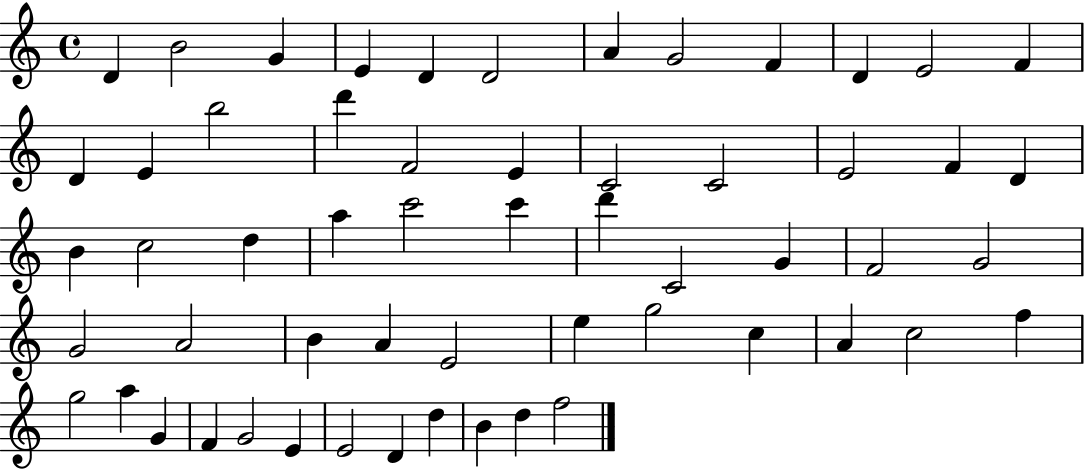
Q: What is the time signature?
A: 4/4